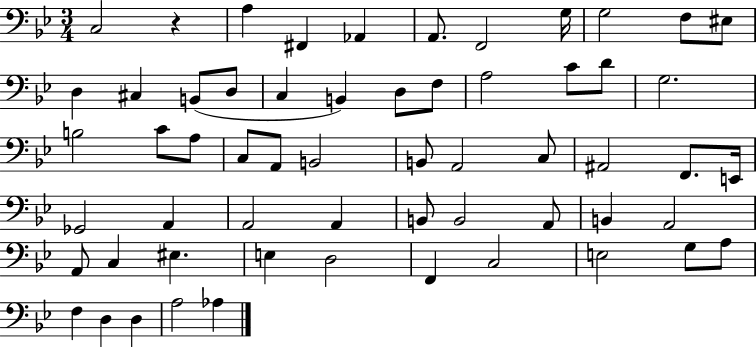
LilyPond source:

{
  \clef bass
  \numericTimeSignature
  \time 3/4
  \key bes \major
  c2 r4 | a4 fis,4 aes,4 | a,8. f,2 g16 | g2 f8 eis8 | \break d4 cis4 b,8( d8 | c4 b,4) d8 f8 | a2 c'8 d'8 | g2. | \break b2 c'8 a8 | c8 a,8 b,2 | b,8 a,2 c8 | ais,2 f,8. e,16 | \break ges,2 a,4 | a,2 a,4 | b,8 b,2 a,8 | b,4 a,2 | \break a,8 c4 eis4. | e4 d2 | f,4 c2 | e2 g8 a8 | \break f4 d4 d4 | a2 aes4 | \bar "|."
}